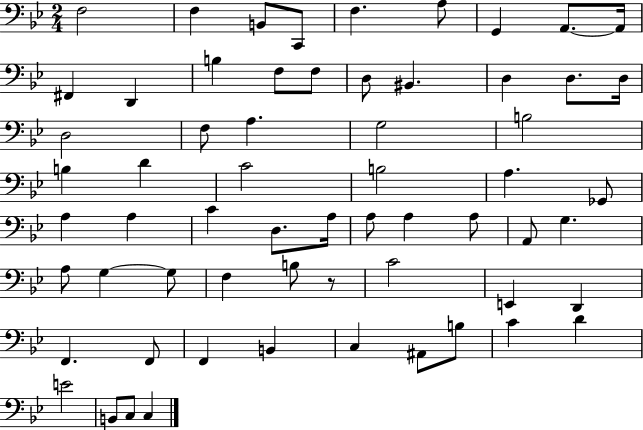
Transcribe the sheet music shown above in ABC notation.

X:1
T:
M:2/4
L:1/8
K:Bb clef=bass
F,4 | F,2 =B,, C,, | F,3 A, | G,,2 A,,3/2- A,,/2 |
^F,,2 D,,2 | =B,2 F, F, | D, ^B,,3 | D,2 D,3/2 D,/2 |
D,4 | F, A,3 | G,4 | =B,4 |
=B,2 D2 | C4 | =B,4 | A,3 _G,, |
A,2 A,2 | C2 D,3/2 A,/2 | A, A,2 A, | A,, G,3 |
A, G,2- G, | F,2 =B, z | C4 | =E,,2 D,,2 |
F,,3 F,, | F,,2 =B,,2 | C,2 ^A,, =B, | C2 D2 |
=E4 | =B,, C, C,2 |]